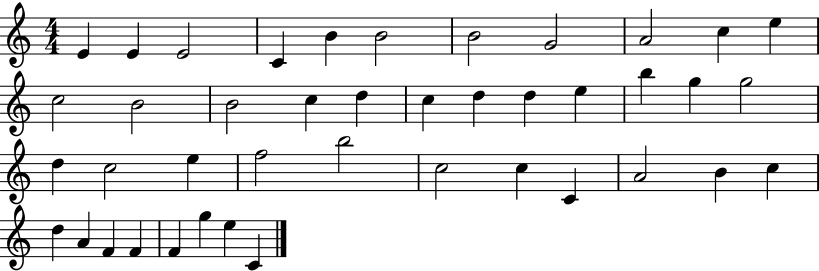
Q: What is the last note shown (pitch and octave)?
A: C4